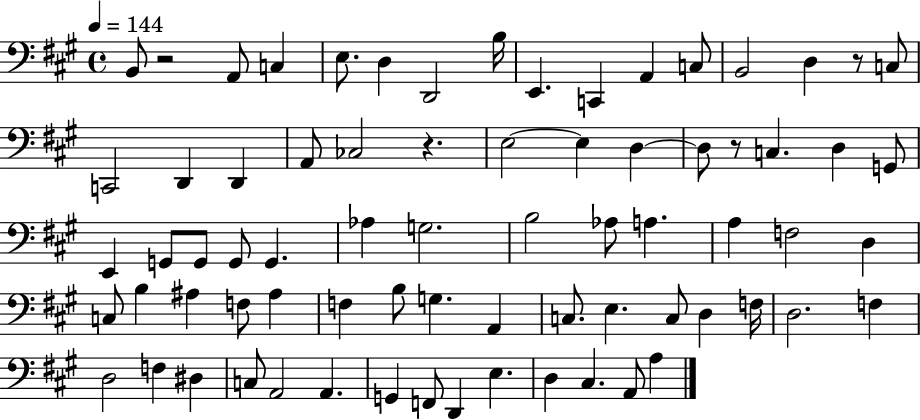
B2/e R/h A2/e C3/q E3/e. D3/q D2/h B3/s E2/q. C2/q A2/q C3/e B2/h D3/q R/e C3/e C2/h D2/q D2/q A2/e Cb3/h R/q. E3/h E3/q D3/q D3/e R/e C3/q. D3/q G2/e E2/q G2/e G2/e G2/e G2/q. Ab3/q G3/h. B3/h Ab3/e A3/q. A3/q F3/h D3/q C3/e B3/q A#3/q F3/e A#3/q F3/q B3/e G3/q. A2/q C3/e. E3/q. C3/e D3/q F3/s D3/h. F3/q D3/h F3/q D#3/q C3/e A2/h A2/q. G2/q F2/e D2/q E3/q. D3/q C#3/q. A2/e A3/q